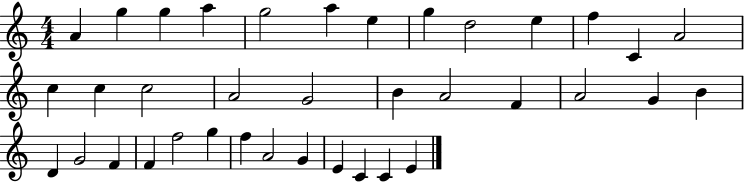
X:1
T:
M:4/4
L:1/8
K:C
A2 g2 g2 a2 | g4 a2 e2 | g2 d4 e2 | f2 C2 A4 |
c2 c2 c4 | A4 G4 | B2 A4 F2 | A4 G2 B2 |
D2 G4 F2 | F2 f4 g2 | f2 A4 G2 | E2 C2 C2 E2 |]